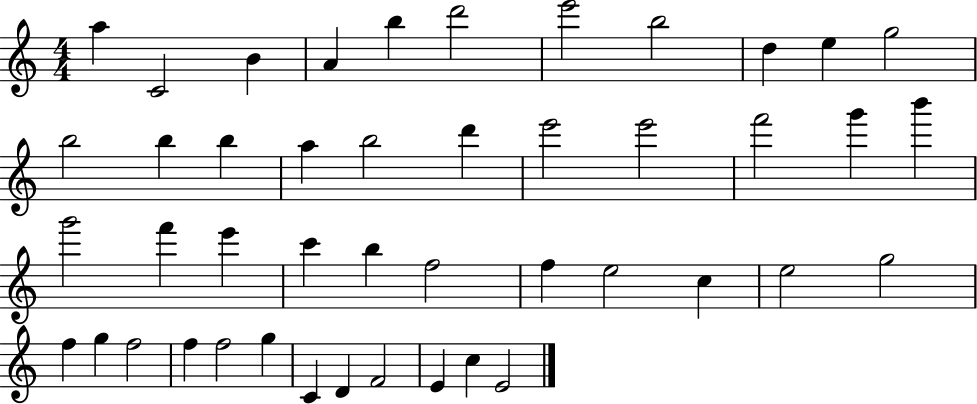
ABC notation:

X:1
T:
M:4/4
L:1/8
K:C
a2 C4 B2 | A2 b2 d'4 | e'4 b4 | d2 e2 g4 |
b4 b2 b2 | a2 b4 d'2 | e'4 e'4 | f'4 g'2 b'2 |
g'4 f'2 e'2 | c'2 b2 f4 | f2 e4 c2 | e4 g4 |
f2 g2 f4 | f2 f4 g2 | C2 D2 F4 | E2 c2 E4 |]